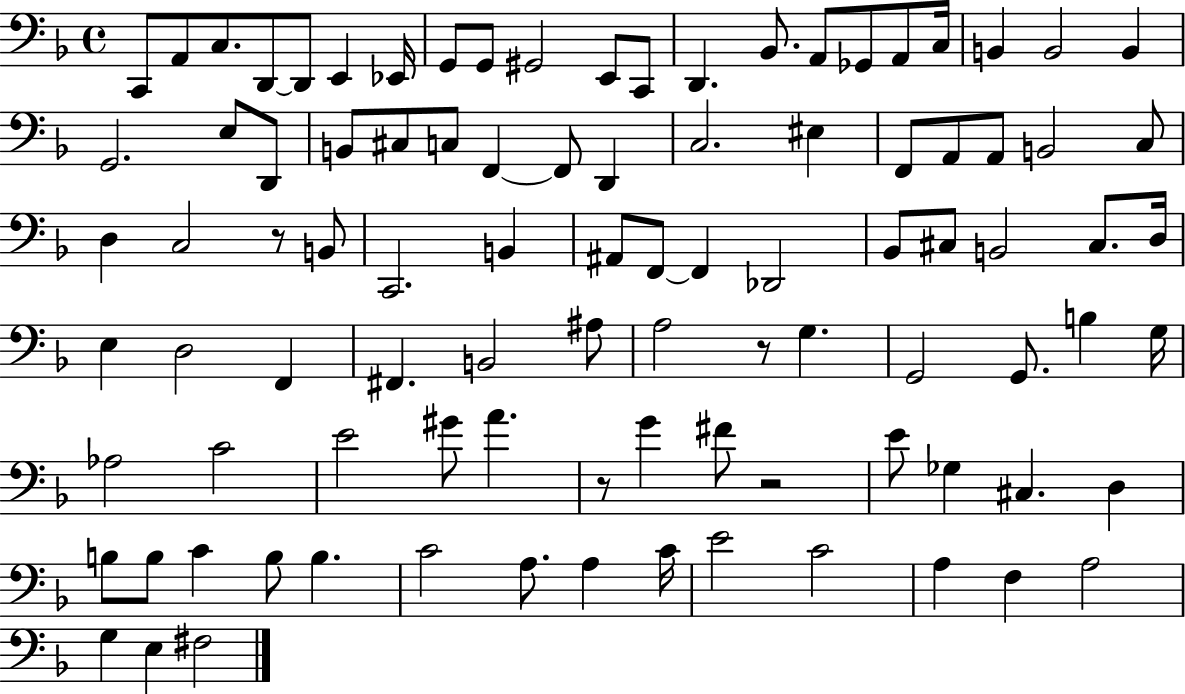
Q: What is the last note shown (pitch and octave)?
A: F#3